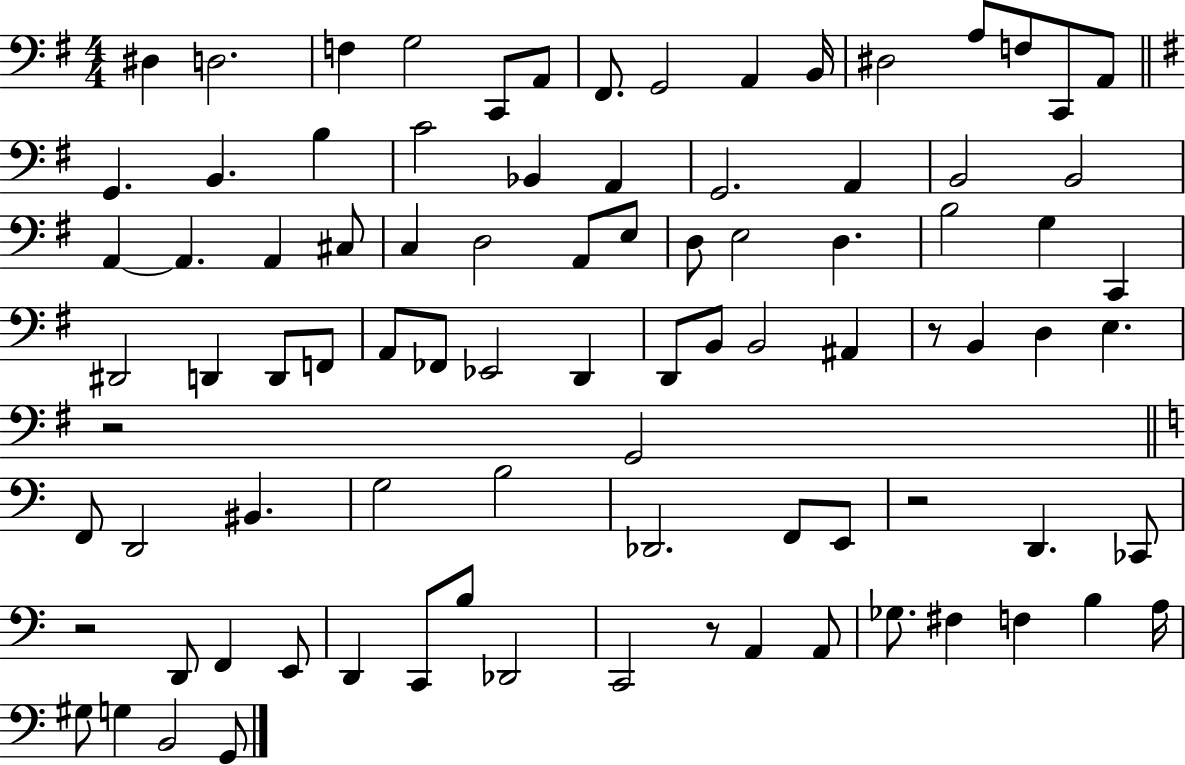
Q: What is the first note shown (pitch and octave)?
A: D#3